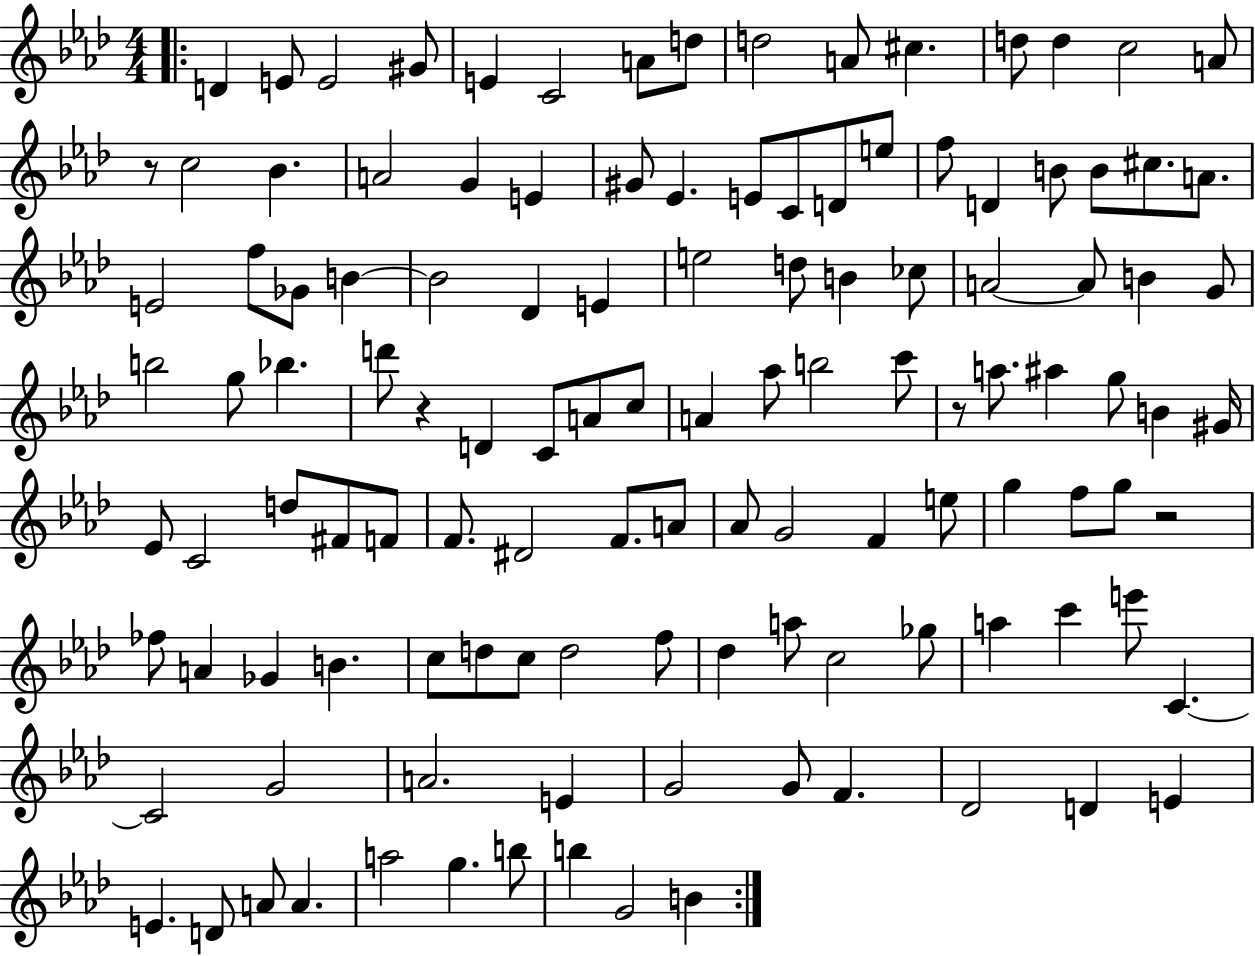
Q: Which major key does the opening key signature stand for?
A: Ab major